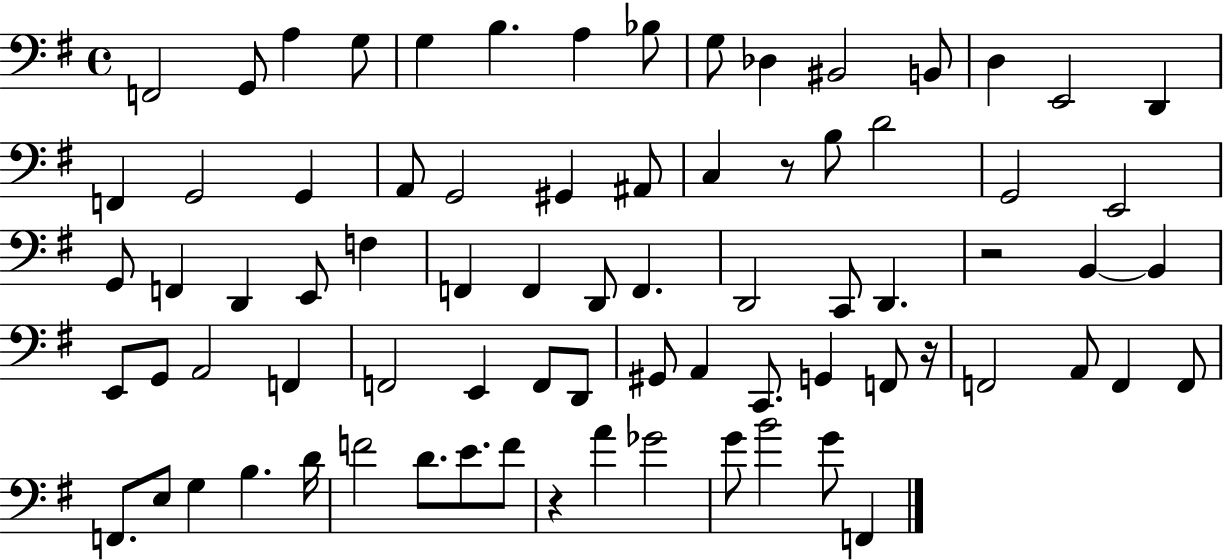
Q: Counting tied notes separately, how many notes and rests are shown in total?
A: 77